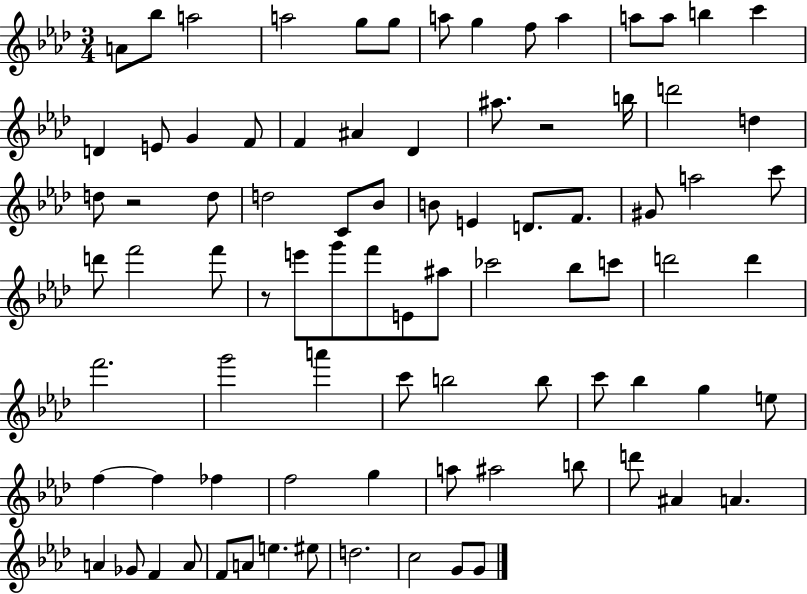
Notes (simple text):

A4/e Bb5/e A5/h A5/h G5/e G5/e A5/e G5/q F5/e A5/q A5/e A5/e B5/q C6/q D4/q E4/e G4/q F4/e F4/q A#4/q Db4/q A#5/e. R/h B5/s D6/h D5/q D5/e R/h D5/e D5/h C4/e Bb4/e B4/e E4/q D4/e. F4/e. G#4/e A5/h C6/e D6/e F6/h F6/e R/e E6/e G6/e F6/e E4/e A#5/e Cb6/h Bb5/e C6/e D6/h D6/q F6/h. G6/h A6/q C6/e B5/h B5/e C6/e Bb5/q G5/q E5/e F5/q F5/q Fb5/q F5/h G5/q A5/e A#5/h B5/e D6/e A#4/q A4/q. A4/q Gb4/e F4/q A4/e F4/e A4/e E5/q. E#5/e D5/h. C5/h G4/e G4/e